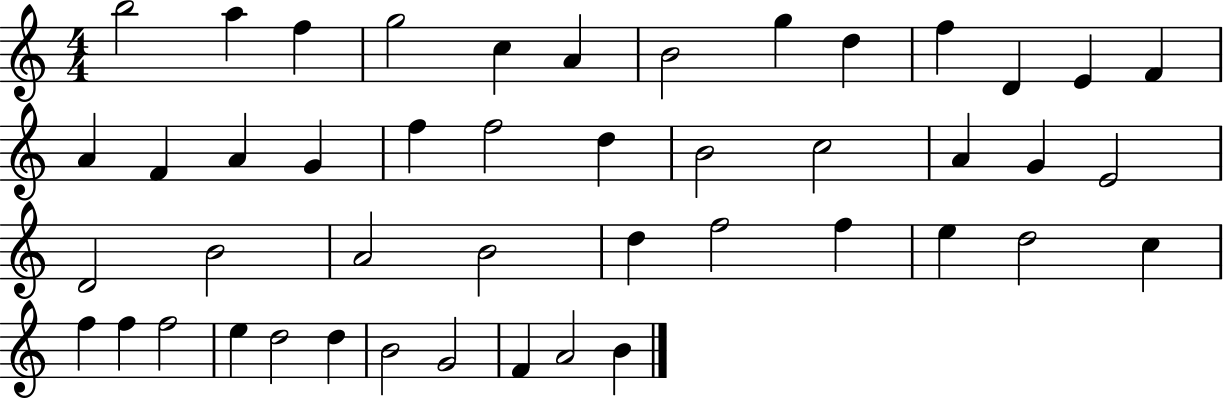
X:1
T:
M:4/4
L:1/8
K:C
b4 a2 f2 | g4 c2 A2 | B4 g2 d2 | f2 D2 E2 F2 |
A2 F2 A2 G2 | f2 f4 d2 | B4 c4 | A2 G2 E4 |
D4 B4 | A4 B4 | d2 f4 f2 | e2 d4 c2 |
f2 f2 f4 | e2 d4 d2 | B4 G4 | F2 A4 B2 |]